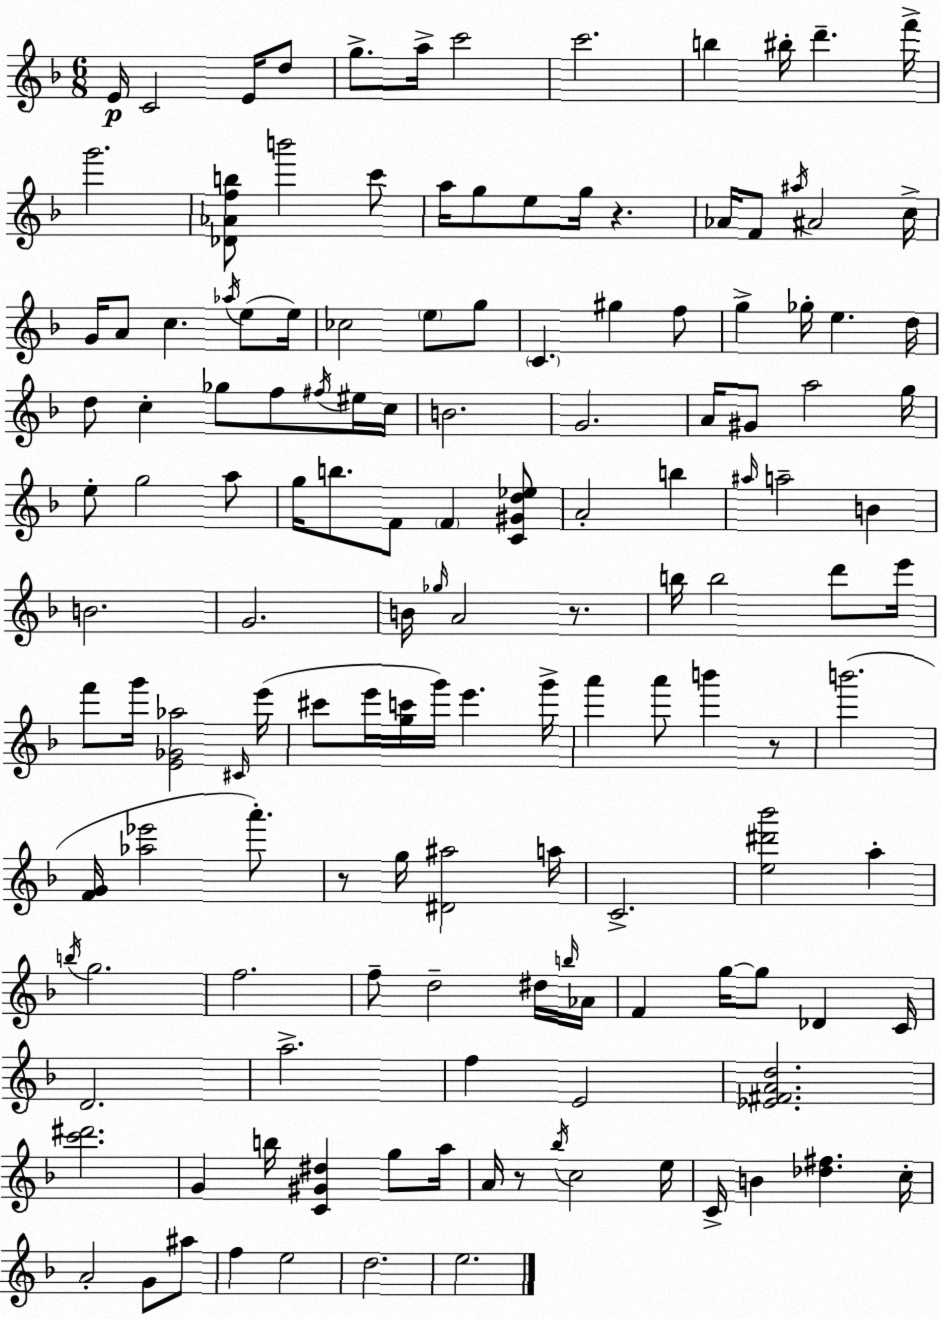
X:1
T:
M:6/8
L:1/8
K:F
!p!E/2 C4 E/2 d | !accent!g3/2 !accent!a/2 c'4 | c'6 | =b2 .^b/2 !tenuto!d'3 !accent!f'/2 |
g'6 | [_D_Af=b] =b'4 c' | a/2 g e g/2 z3 | _A/2 F {/^a/2} ^A4 !accent!c/2 |
G/2 A c3 {/_a/2} (e e/2) | _c4 e g | C3 ^g2 f | !accent!g2 ._g/2 e3 d/2 |
d .c2 _g f {/^f/2} ^e/2 c/2 | =B6 | G6 | A/2 ^G a4 =g/2 |
.e g4 a | g/2 =b3/2 F F2 [C^Gd_e] | .A4 =b2 | {^a/2} !tenuto!=a4 =B2 |
=B6 | G6 | =B/2 {_g/2} A4 z3/2 | =b/2 =b4 d' e'/2 |
f' g'/2 [E_G_a]4 {^C/2} (e'/2 | ^c' e'/2 [g=c']/2 g'/2) e'3 !accent!g'/2 | a'2 a' =b'2 z | (=b'6 |
[FG]/2 [_a_e']4 .=a'3/2) | z g/2 [^D^a]4 =a/2 | !accent!C6 | [e^d'b']4 .a2 |
{/=b/2} g6 | f6 | !tenuto!f !tenuto!d4 ^d/2 {=b/2} _A/2 | F2 g/2- g _D2 C/2 |
D6 | !accent!a6 | f2 E4 | [_E^FAd]6 |
[c'^d']6 | G2 =b/2 [C^G^d]2 =g a/2 | A/2 z {/b/2} c4 e/2 | !accent!C/2 =B2 [_d^f]3 .c/2 |
.A4 G ^a | f2 e4 | d6 | e6 |]